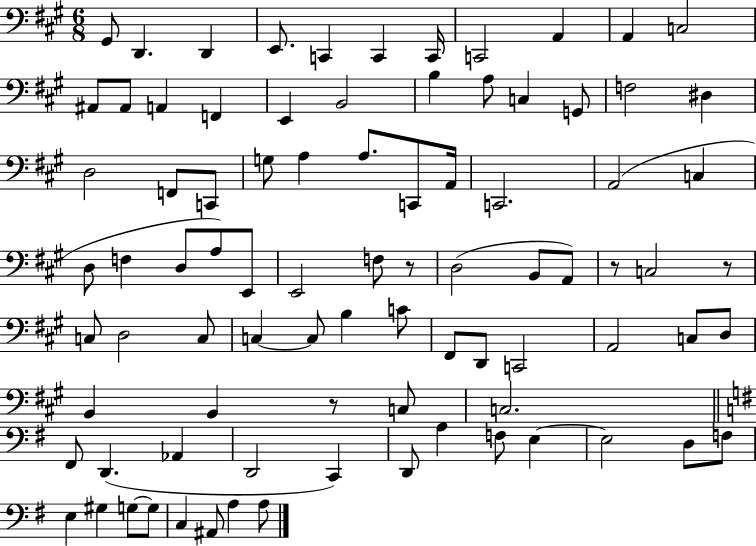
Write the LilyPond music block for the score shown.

{
  \clef bass
  \numericTimeSignature
  \time 6/8
  \key a \major
  gis,8 d,4. d,4 | e,8. c,4 c,4 c,16 | c,2 a,4 | a,4 c2 | \break ais,8 ais,8 a,4 f,4 | e,4 b,2 | b4 a8 c4 g,8 | f2 dis4 | \break d2 f,8 c,8 | g8 a4 a8. c,8 a,16 | c,2. | a,2( c4 | \break d8 f4 d8 a8) e,8 | e,2 f8 r8 | d2( b,8 a,8) | r8 c2 r8 | \break c8 d2 c8 | c4~ c8 b4 c'8 | fis,8 d,8 c,2 | a,2 c8 d8 | \break b,4 b,4 r8 c8 | c2. | \bar "||" \break \key g \major fis,8 d,4.( aes,4 | d,2 c,4) | d,8 a4 f8 e4~ | e2 d8 f8 | \break e4 gis4 g8~ g8 | c4 ais,8 a4 a8 | \bar "|."
}